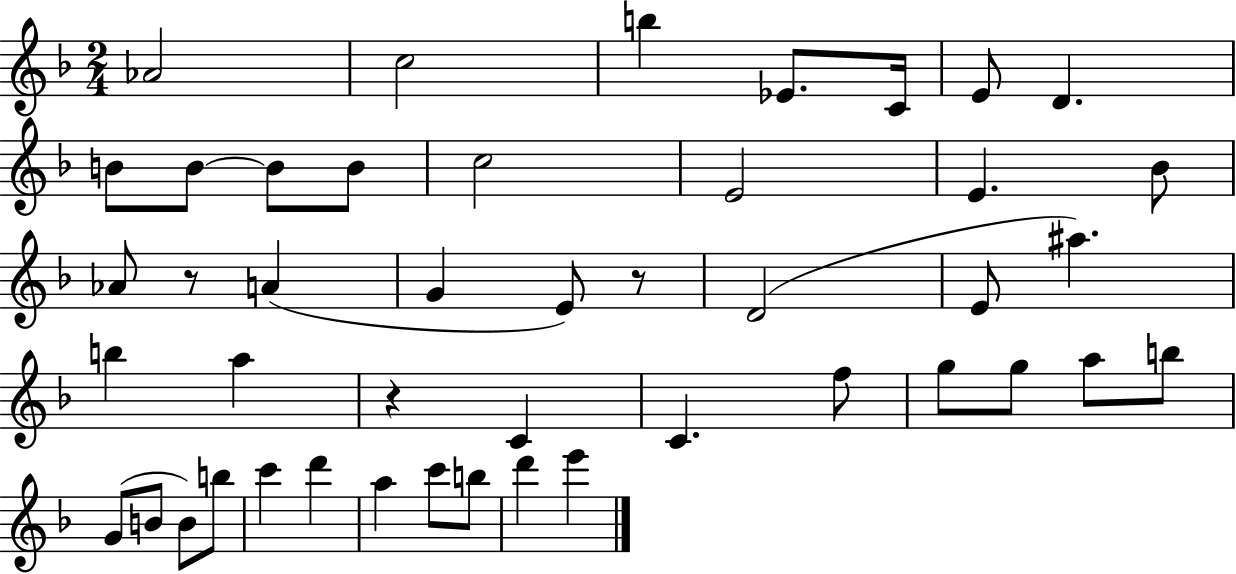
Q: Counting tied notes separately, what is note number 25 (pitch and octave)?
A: C4